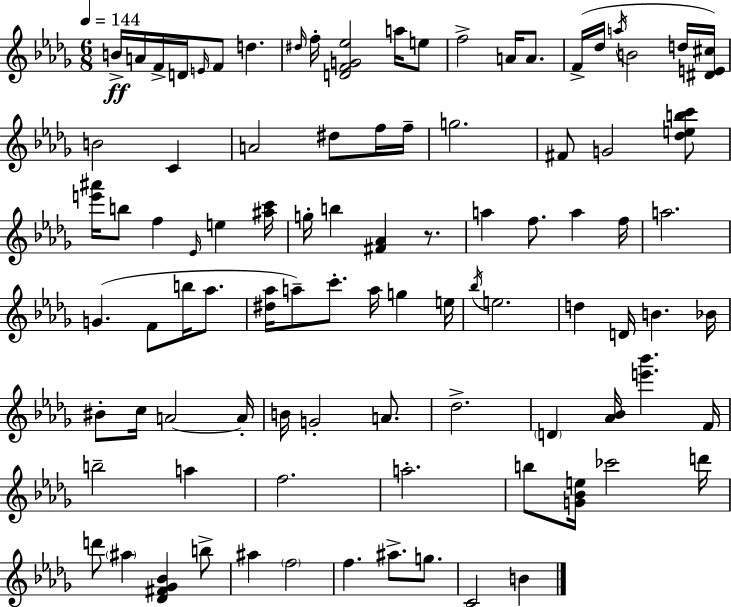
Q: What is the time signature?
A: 6/8